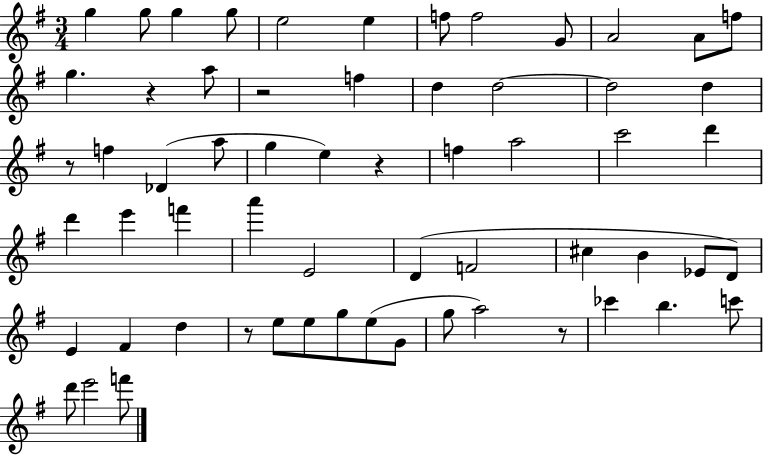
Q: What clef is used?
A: treble